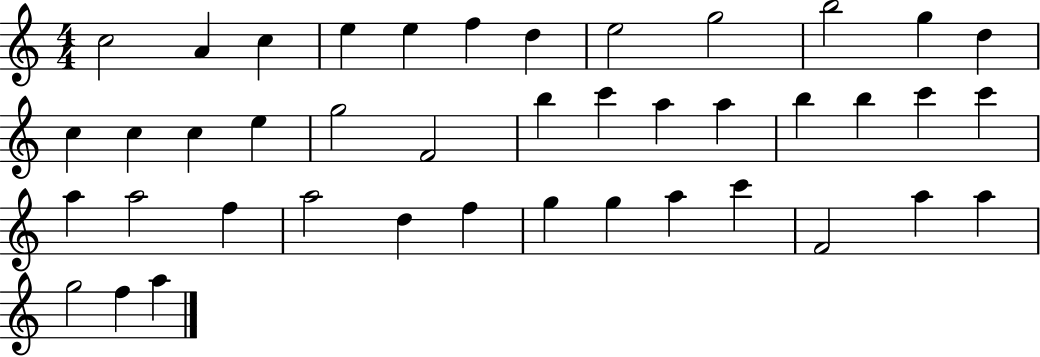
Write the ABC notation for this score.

X:1
T:
M:4/4
L:1/8
K:C
c4 A2 c2 | e2 e2 f2 d2 | e4 g4 | b4 g2 d2 |
c2 c2 c2 e2 | g4 F4 | b2 c'2 a2 a2 | b2 b2 c'2 c'2 |
a2 a4 f2 | a4 d2 f2 | g2 g2 a2 c'2 | F4 a2 a2 |
g4 f2 a2 |]